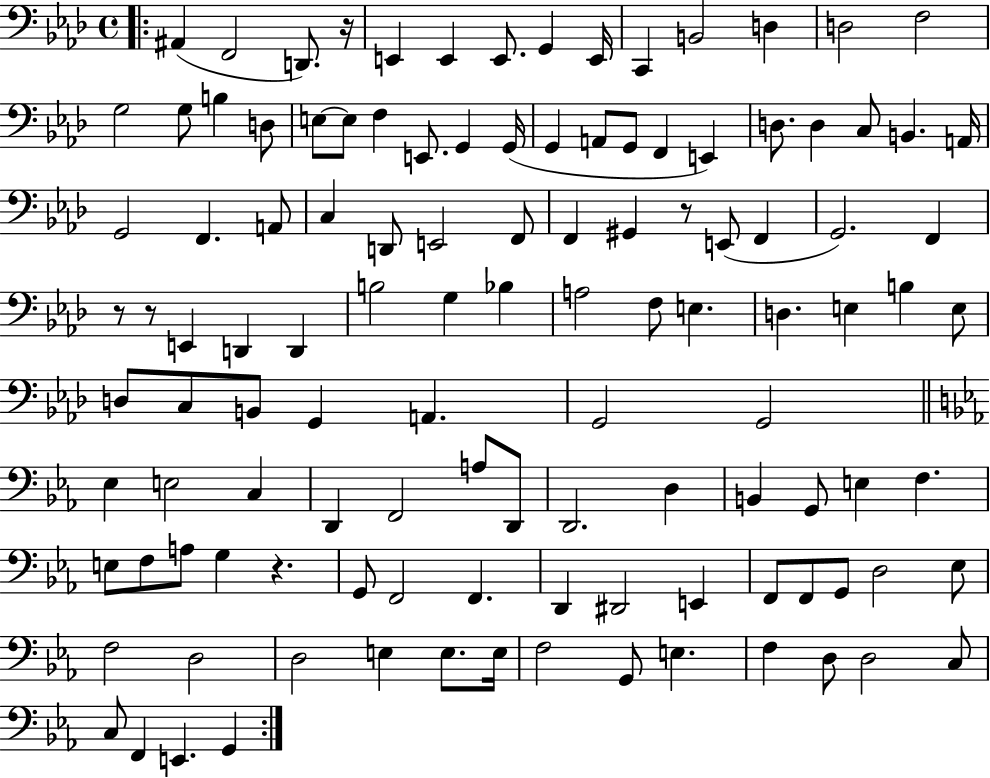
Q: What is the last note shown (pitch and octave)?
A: G2